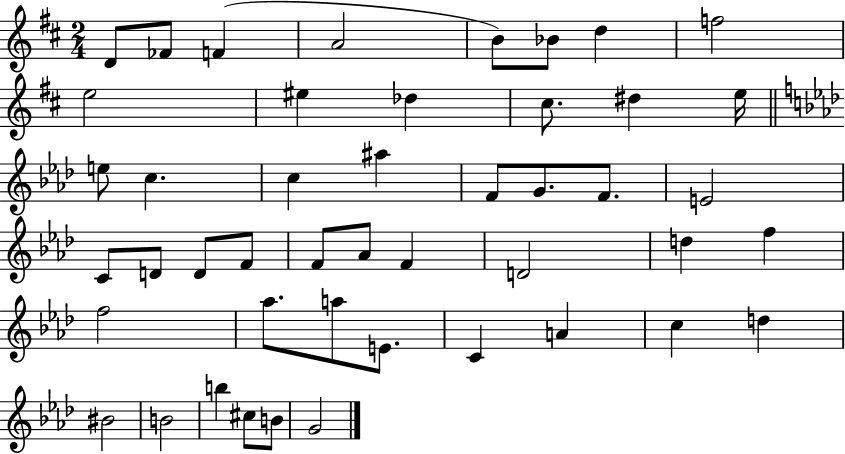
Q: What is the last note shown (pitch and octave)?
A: G4